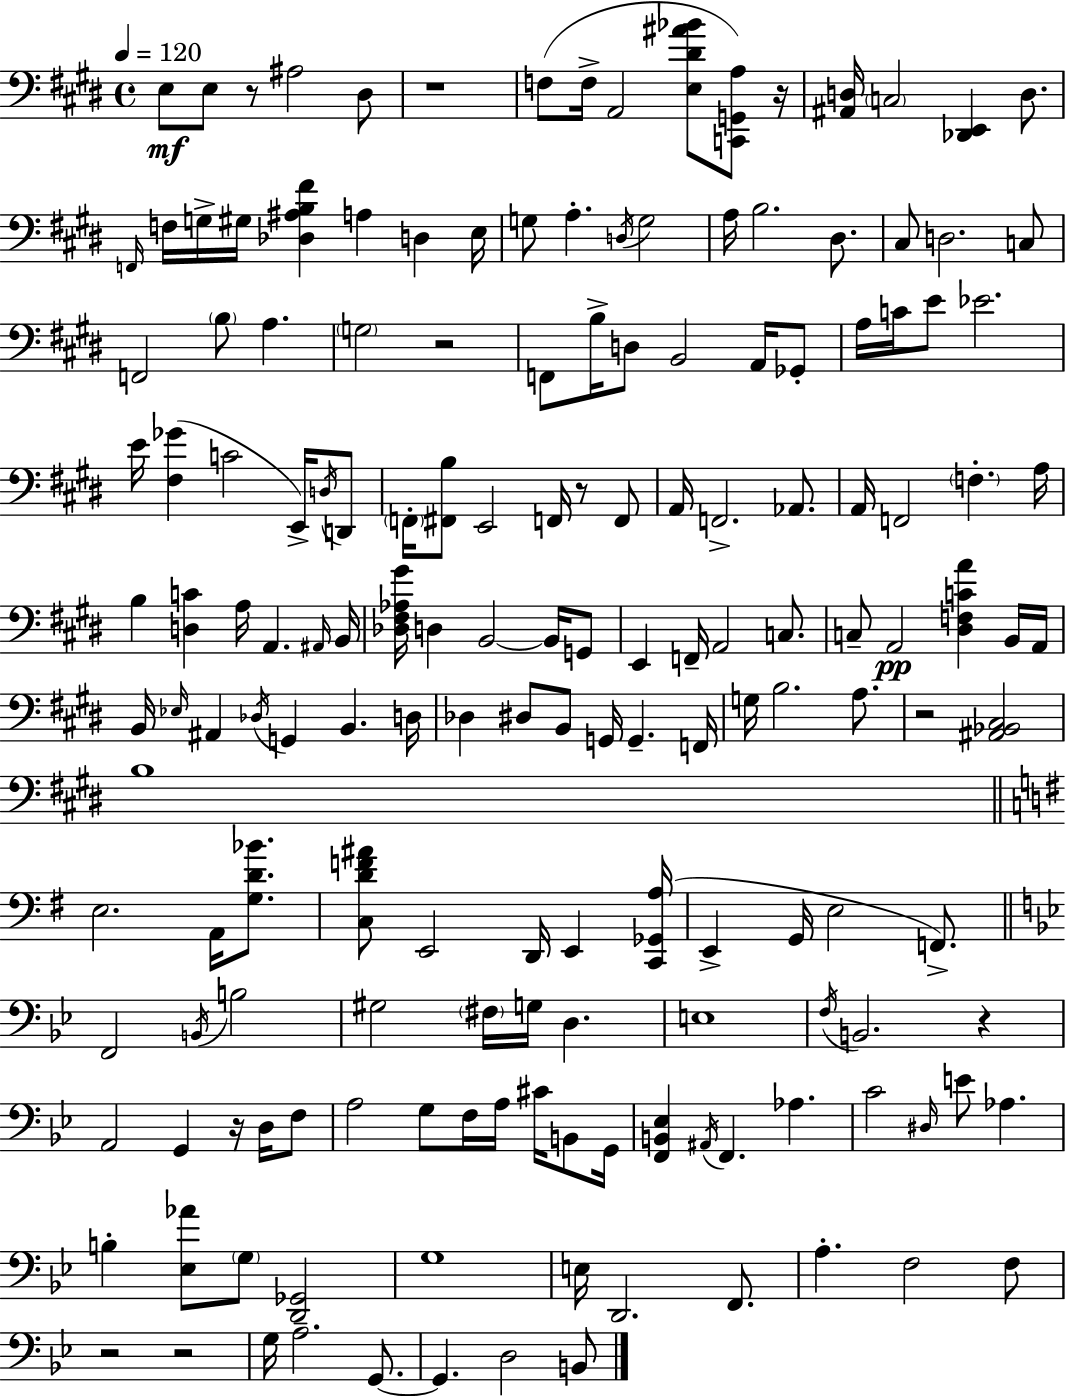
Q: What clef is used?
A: bass